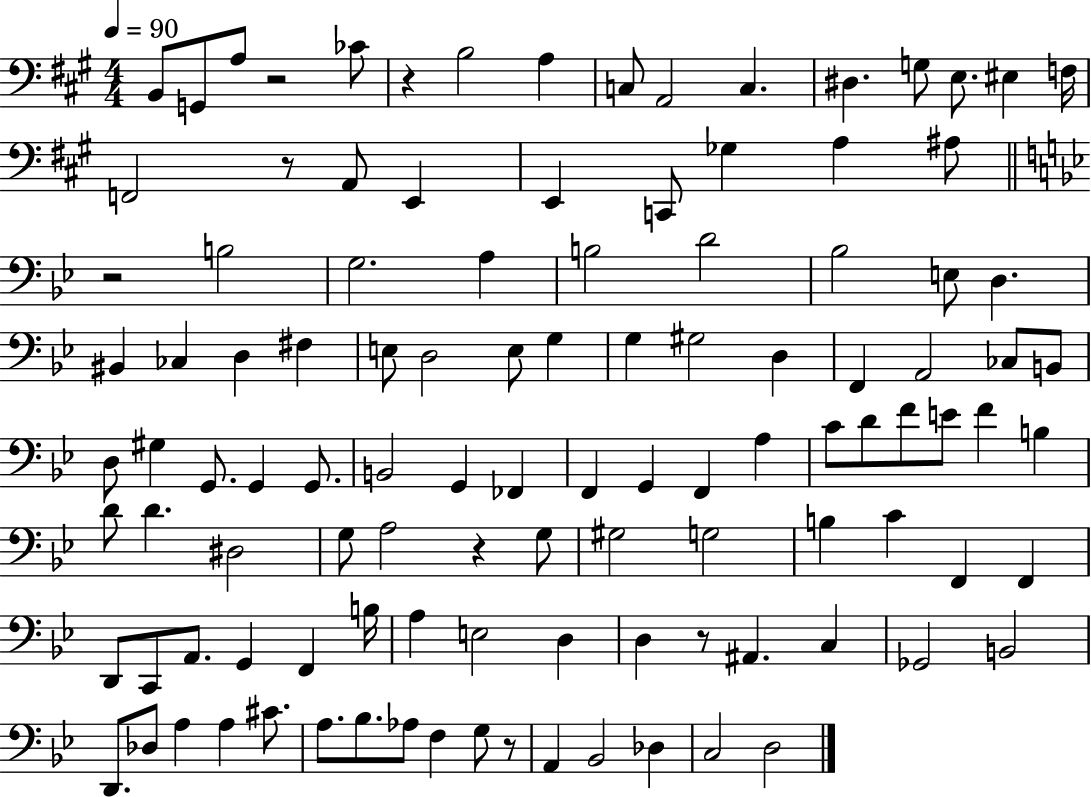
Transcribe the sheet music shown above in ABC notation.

X:1
T:
M:4/4
L:1/8
Q:1/4=90
K:A clef=bass
B,, =G,, A, z4 _C | z2 B,4 A,2 | =C, A,,4 =C,3 | ^D,3 =G, E,3/2 ^E,2 =F,/2 |
=F,,4 z A,, E,,2 | E,,2 =C,, _G,2 A,2 ^A, ||
K:Bb clef=bass
z4 =B,4 | G,6 A,2 | =B,4 D4 | B,4 =E, D,3 |
^B,,2 _C,2 D,2 ^F,2 | =E, D,4 =E, G,2 | G,2 ^G,4 D,2 | F,,2 A,,4 _C, =B,, |
D, ^G,2 =G,,3/2 =G,,2 =G,,3/2 | =B,,4 G,,2 _F,,2 | F,,2 G,,2 F,,2 A,2 | C D F =E F2 =B,2 |
D D3 ^D,4 | G, A,4 z2 G, | ^G,4 =G,4 | =B,2 C2 F,,2 F,,2 |
D,, C,, A,,3/2 G,,2 F,,2 =B,/2 | A,2 =E,4 D,2 | D,2 z ^A,,3 C,2 | _G,,4 =B,,4 |
D,,3/2 _D, A,2 A,2 ^C3/2 | A,3/2 B,3/2 _A, F,2 G, z | A,,2 B,,4 _D,2 | C,4 D,4 |]